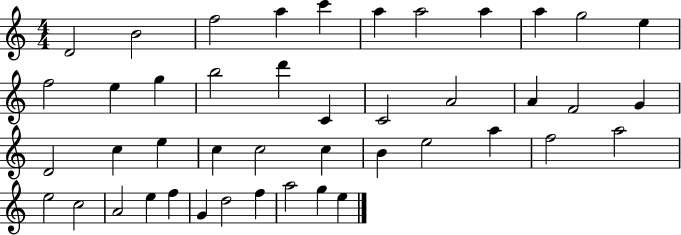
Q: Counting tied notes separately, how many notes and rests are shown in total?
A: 44